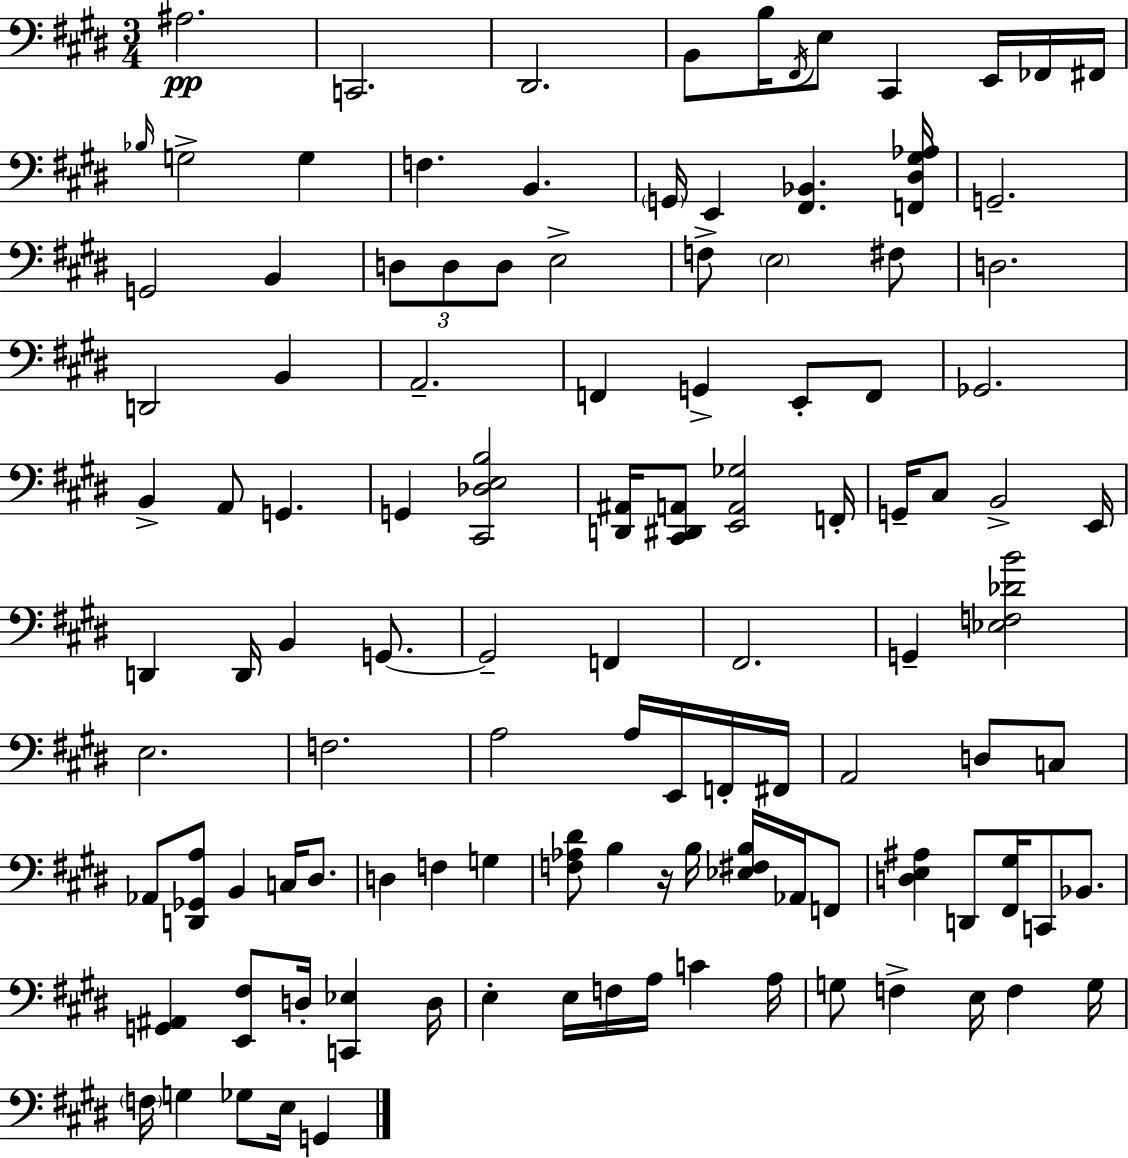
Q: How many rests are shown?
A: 1